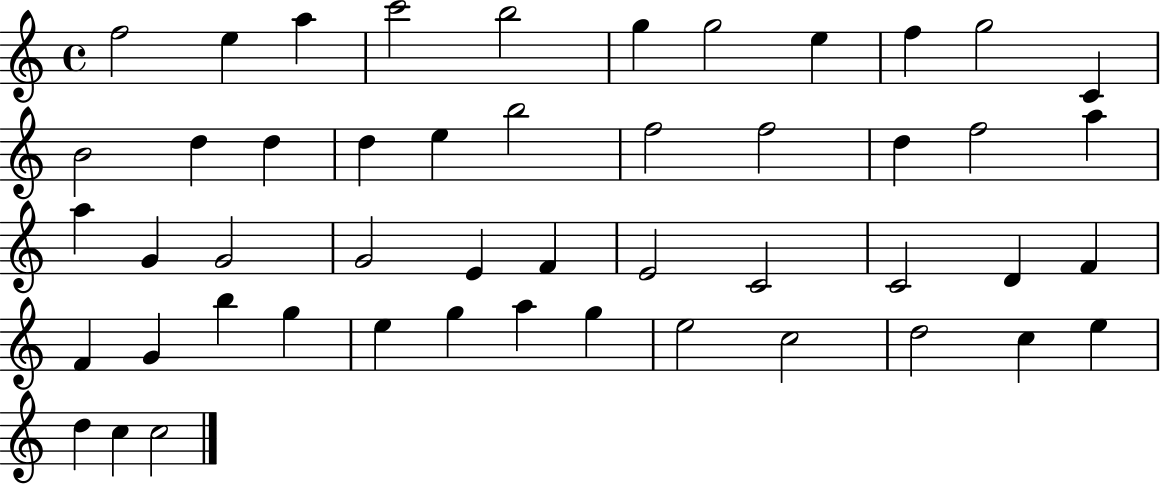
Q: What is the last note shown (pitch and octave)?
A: C5